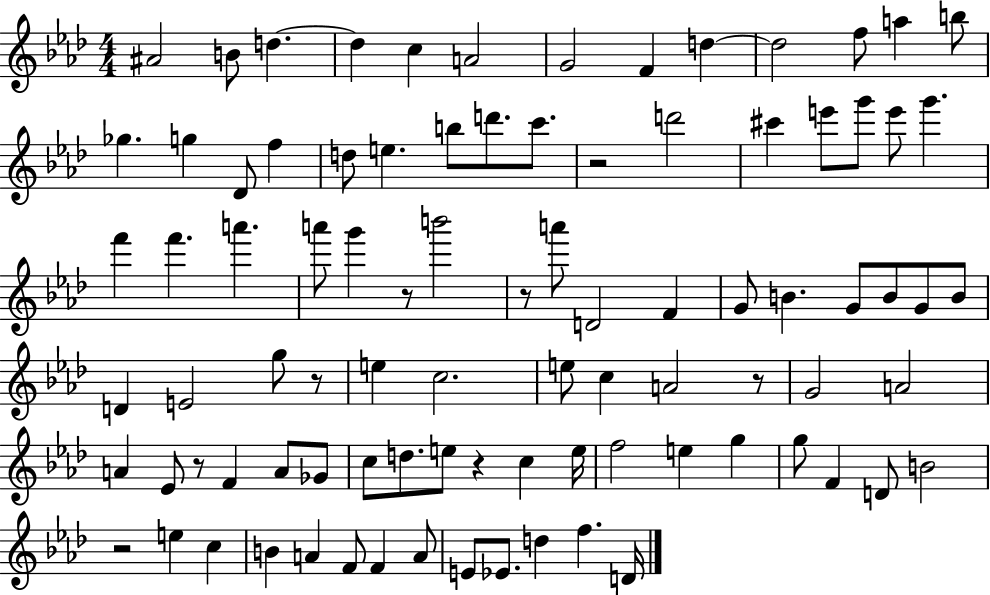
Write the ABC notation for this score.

X:1
T:
M:4/4
L:1/8
K:Ab
^A4 =B =d3- | =d2 c2 =A4 | G4 F2 =d2- | =d4 f =a2 =b |
_g3 =g2 D f2 | =d =e3 =b =d'3/2 c'3/2 | z4 =d'4 | ^c'2 =e' g' =e' g'3 |
f'2 f'3 =a'3 | =a' g'2 z =b'4 | z =a' =D4 F2 | G =B3 G =B G =B |
=D2 =E4 g z | =e2 c6 | =e c2 =A4 z | G4 =A4 |
=A2 E z F2 =A _G | c =d3/2 =e z2 c2 =e/2 | f4 =e2 g2 | g F2 =D =B4 |
z4 =e2 c2 | =B2 =A2 F F2 =A | =E _E3/2 =d2 f3 =D/2 |]